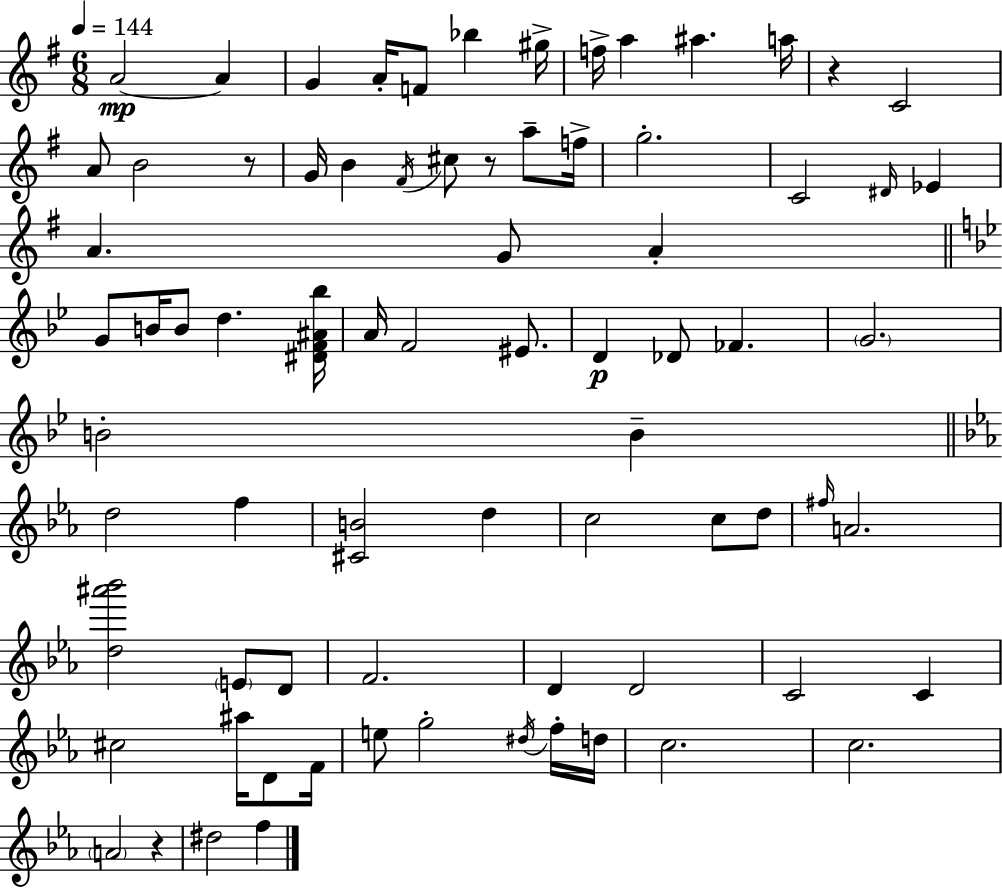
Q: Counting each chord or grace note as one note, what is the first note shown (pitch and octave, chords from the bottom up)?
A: A4